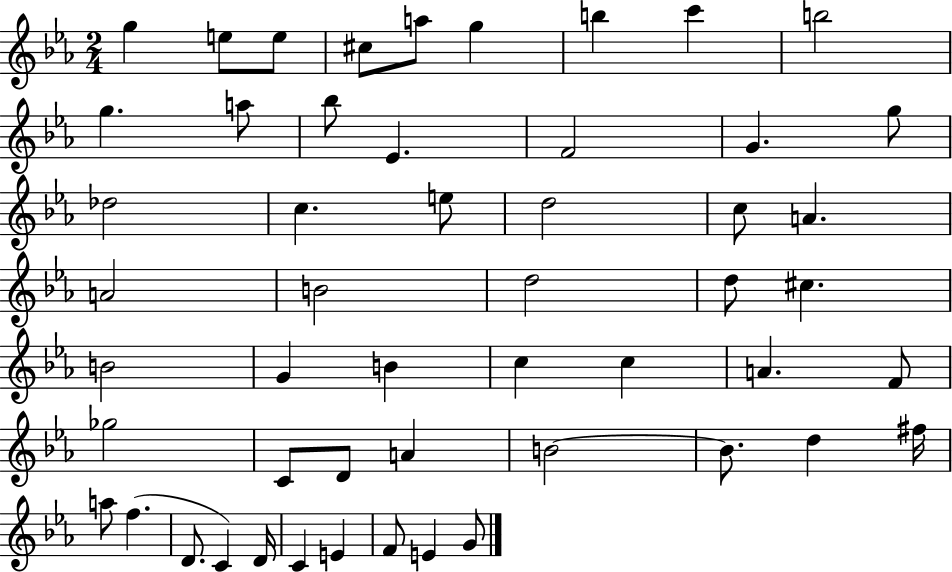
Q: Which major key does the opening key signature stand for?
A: Eb major